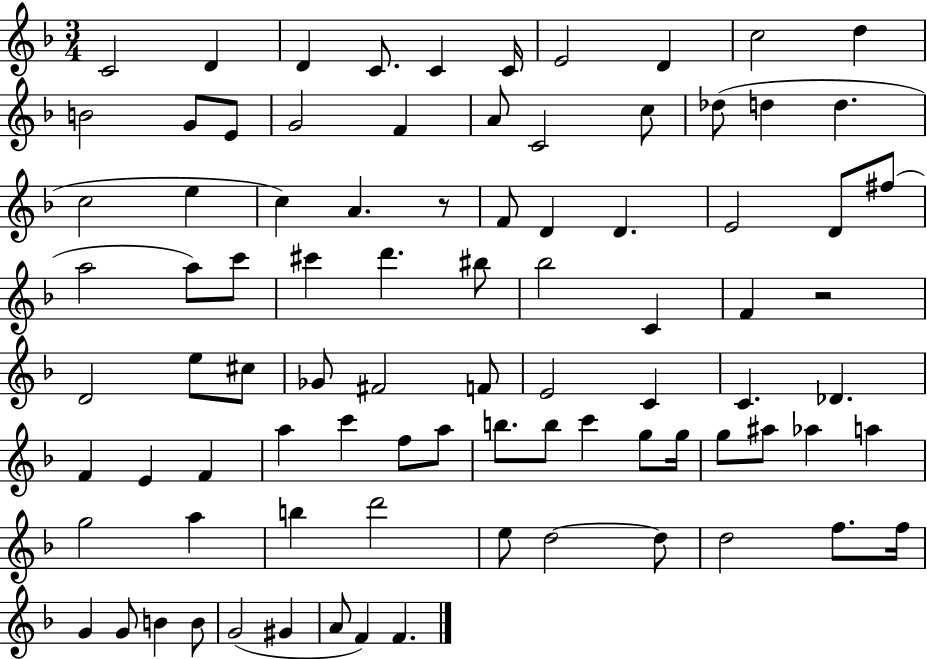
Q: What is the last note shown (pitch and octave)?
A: F4